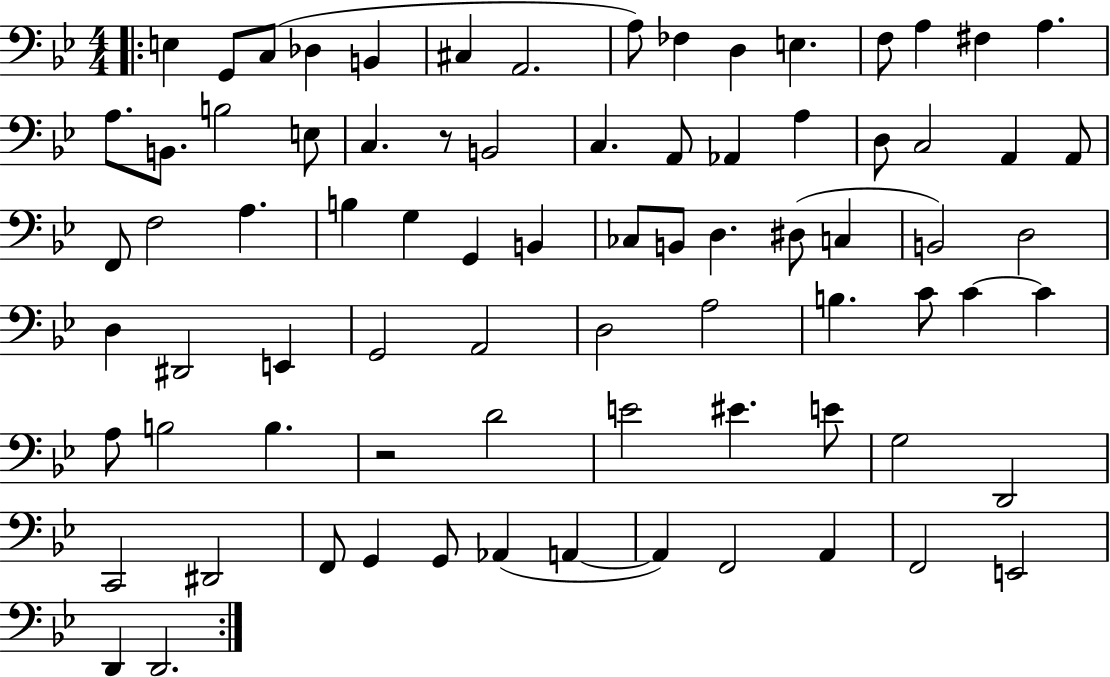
{
  \clef bass
  \numericTimeSignature
  \time 4/4
  \key bes \major
  \repeat volta 2 { \bar ".|:" e4 g,8 c8( des4 b,4 | cis4 a,2. | a8) fes4 d4 e4. | f8 a4 fis4 a4. | \break a8. b,8. b2 e8 | c4. r8 b,2 | c4. a,8 aes,4 a4 | d8 c2 a,4 a,8 | \break f,8 f2 a4. | b4 g4 g,4 b,4 | ces8 b,8 d4. dis8( c4 | b,2) d2 | \break d4 dis,2 e,4 | g,2 a,2 | d2 a2 | b4. c'8 c'4~ c'4 | \break a8 b2 b4. | r2 d'2 | e'2 eis'4. e'8 | g2 d,2 | \break c,2 dis,2 | f,8 g,4 g,8 aes,4( a,4~ | a,4) f,2 a,4 | f,2 e,2 | \break d,4 d,2. | }
}